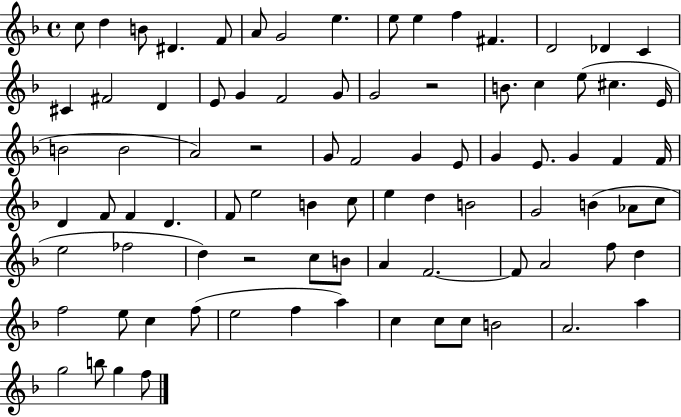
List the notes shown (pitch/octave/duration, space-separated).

C5/e D5/q B4/e D#4/q. F4/e A4/e G4/h E5/q. E5/e E5/q F5/q F#4/q. D4/h Db4/q C4/q C#4/q F#4/h D4/q E4/e G4/q F4/h G4/e G4/h R/h B4/e. C5/q E5/e C#5/q. E4/s B4/h B4/h A4/h R/h G4/e F4/h G4/q E4/e G4/q E4/e. G4/q F4/q F4/s D4/q F4/e F4/q D4/q. F4/e E5/h B4/q C5/e E5/q D5/q B4/h G4/h B4/q Ab4/e C5/e E5/h Fb5/h D5/q R/h C5/e B4/e A4/q F4/h. F4/e A4/h F5/e D5/q F5/h E5/e C5/q F5/e E5/h F5/q A5/q C5/q C5/e C5/e B4/h A4/h. A5/q G5/h B5/e G5/q F5/e